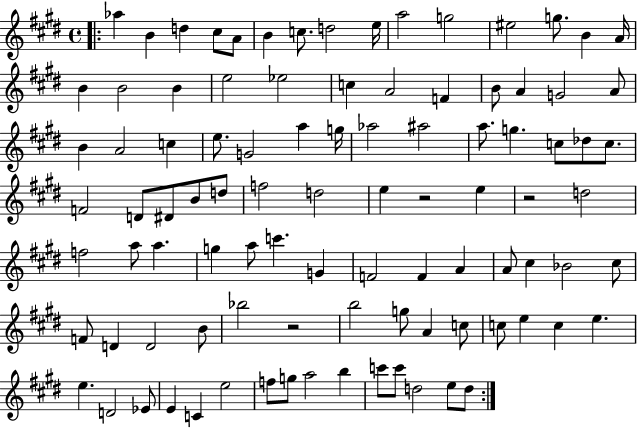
X:1
T:
M:C
L:1/8
K:E
|: _a2 B2 =d2 c =A | B2 =c3/2 =d4 e/2 | a4 =g4 | ^e4 =g3/2 B2 A/2 |
B2 B4 B2 | e4 _e4 | =c2 A4 =F2 | B A2 =G4 A |
B2 A4 =c2 | e3/2 =G4 a2 =g/2 | _a4 ^a4 | a3/2 =g3 =c _d =c3/2 |
=F4 =D ^D B =d | =f4 =d4 | e2 z4 e2 | z4 =d4 |
=f4 a a3 | =g2 a =c'3 =G2 | =F4 =F2 A2 | A c2 _B4 c |
=F =D2 =D4 B | _b4 z4 | b4 =g A2 =c | =c e2 =c2 e3 |
e3 =D4 _E | E2 =C2 e4 | =f =g a4 b2 | =c' =c' =d4 e =d :|